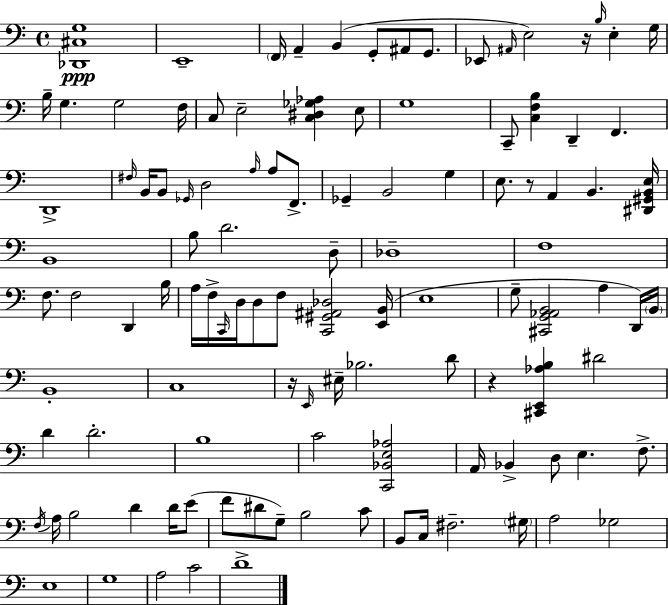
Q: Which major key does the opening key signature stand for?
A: C major